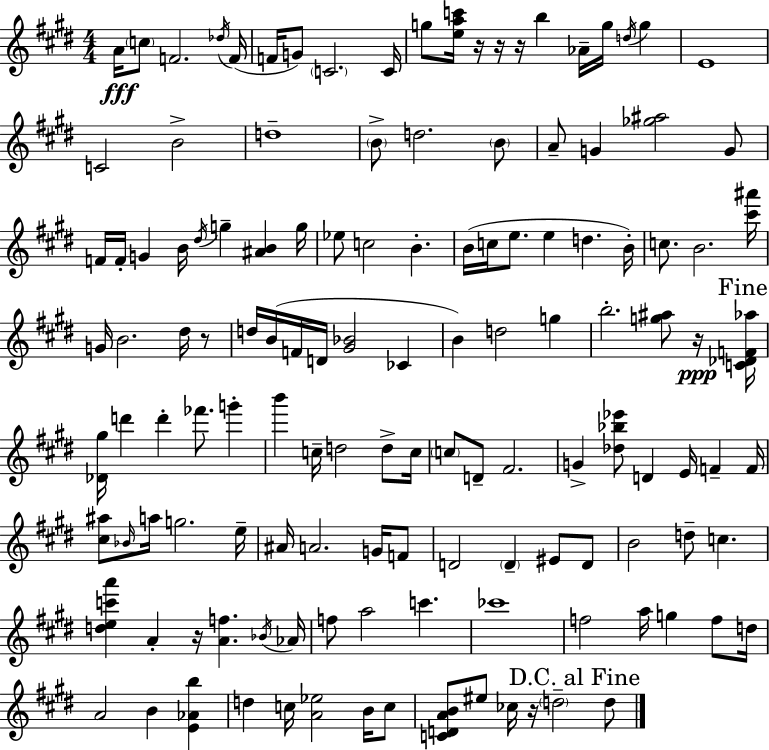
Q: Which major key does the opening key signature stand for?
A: E major